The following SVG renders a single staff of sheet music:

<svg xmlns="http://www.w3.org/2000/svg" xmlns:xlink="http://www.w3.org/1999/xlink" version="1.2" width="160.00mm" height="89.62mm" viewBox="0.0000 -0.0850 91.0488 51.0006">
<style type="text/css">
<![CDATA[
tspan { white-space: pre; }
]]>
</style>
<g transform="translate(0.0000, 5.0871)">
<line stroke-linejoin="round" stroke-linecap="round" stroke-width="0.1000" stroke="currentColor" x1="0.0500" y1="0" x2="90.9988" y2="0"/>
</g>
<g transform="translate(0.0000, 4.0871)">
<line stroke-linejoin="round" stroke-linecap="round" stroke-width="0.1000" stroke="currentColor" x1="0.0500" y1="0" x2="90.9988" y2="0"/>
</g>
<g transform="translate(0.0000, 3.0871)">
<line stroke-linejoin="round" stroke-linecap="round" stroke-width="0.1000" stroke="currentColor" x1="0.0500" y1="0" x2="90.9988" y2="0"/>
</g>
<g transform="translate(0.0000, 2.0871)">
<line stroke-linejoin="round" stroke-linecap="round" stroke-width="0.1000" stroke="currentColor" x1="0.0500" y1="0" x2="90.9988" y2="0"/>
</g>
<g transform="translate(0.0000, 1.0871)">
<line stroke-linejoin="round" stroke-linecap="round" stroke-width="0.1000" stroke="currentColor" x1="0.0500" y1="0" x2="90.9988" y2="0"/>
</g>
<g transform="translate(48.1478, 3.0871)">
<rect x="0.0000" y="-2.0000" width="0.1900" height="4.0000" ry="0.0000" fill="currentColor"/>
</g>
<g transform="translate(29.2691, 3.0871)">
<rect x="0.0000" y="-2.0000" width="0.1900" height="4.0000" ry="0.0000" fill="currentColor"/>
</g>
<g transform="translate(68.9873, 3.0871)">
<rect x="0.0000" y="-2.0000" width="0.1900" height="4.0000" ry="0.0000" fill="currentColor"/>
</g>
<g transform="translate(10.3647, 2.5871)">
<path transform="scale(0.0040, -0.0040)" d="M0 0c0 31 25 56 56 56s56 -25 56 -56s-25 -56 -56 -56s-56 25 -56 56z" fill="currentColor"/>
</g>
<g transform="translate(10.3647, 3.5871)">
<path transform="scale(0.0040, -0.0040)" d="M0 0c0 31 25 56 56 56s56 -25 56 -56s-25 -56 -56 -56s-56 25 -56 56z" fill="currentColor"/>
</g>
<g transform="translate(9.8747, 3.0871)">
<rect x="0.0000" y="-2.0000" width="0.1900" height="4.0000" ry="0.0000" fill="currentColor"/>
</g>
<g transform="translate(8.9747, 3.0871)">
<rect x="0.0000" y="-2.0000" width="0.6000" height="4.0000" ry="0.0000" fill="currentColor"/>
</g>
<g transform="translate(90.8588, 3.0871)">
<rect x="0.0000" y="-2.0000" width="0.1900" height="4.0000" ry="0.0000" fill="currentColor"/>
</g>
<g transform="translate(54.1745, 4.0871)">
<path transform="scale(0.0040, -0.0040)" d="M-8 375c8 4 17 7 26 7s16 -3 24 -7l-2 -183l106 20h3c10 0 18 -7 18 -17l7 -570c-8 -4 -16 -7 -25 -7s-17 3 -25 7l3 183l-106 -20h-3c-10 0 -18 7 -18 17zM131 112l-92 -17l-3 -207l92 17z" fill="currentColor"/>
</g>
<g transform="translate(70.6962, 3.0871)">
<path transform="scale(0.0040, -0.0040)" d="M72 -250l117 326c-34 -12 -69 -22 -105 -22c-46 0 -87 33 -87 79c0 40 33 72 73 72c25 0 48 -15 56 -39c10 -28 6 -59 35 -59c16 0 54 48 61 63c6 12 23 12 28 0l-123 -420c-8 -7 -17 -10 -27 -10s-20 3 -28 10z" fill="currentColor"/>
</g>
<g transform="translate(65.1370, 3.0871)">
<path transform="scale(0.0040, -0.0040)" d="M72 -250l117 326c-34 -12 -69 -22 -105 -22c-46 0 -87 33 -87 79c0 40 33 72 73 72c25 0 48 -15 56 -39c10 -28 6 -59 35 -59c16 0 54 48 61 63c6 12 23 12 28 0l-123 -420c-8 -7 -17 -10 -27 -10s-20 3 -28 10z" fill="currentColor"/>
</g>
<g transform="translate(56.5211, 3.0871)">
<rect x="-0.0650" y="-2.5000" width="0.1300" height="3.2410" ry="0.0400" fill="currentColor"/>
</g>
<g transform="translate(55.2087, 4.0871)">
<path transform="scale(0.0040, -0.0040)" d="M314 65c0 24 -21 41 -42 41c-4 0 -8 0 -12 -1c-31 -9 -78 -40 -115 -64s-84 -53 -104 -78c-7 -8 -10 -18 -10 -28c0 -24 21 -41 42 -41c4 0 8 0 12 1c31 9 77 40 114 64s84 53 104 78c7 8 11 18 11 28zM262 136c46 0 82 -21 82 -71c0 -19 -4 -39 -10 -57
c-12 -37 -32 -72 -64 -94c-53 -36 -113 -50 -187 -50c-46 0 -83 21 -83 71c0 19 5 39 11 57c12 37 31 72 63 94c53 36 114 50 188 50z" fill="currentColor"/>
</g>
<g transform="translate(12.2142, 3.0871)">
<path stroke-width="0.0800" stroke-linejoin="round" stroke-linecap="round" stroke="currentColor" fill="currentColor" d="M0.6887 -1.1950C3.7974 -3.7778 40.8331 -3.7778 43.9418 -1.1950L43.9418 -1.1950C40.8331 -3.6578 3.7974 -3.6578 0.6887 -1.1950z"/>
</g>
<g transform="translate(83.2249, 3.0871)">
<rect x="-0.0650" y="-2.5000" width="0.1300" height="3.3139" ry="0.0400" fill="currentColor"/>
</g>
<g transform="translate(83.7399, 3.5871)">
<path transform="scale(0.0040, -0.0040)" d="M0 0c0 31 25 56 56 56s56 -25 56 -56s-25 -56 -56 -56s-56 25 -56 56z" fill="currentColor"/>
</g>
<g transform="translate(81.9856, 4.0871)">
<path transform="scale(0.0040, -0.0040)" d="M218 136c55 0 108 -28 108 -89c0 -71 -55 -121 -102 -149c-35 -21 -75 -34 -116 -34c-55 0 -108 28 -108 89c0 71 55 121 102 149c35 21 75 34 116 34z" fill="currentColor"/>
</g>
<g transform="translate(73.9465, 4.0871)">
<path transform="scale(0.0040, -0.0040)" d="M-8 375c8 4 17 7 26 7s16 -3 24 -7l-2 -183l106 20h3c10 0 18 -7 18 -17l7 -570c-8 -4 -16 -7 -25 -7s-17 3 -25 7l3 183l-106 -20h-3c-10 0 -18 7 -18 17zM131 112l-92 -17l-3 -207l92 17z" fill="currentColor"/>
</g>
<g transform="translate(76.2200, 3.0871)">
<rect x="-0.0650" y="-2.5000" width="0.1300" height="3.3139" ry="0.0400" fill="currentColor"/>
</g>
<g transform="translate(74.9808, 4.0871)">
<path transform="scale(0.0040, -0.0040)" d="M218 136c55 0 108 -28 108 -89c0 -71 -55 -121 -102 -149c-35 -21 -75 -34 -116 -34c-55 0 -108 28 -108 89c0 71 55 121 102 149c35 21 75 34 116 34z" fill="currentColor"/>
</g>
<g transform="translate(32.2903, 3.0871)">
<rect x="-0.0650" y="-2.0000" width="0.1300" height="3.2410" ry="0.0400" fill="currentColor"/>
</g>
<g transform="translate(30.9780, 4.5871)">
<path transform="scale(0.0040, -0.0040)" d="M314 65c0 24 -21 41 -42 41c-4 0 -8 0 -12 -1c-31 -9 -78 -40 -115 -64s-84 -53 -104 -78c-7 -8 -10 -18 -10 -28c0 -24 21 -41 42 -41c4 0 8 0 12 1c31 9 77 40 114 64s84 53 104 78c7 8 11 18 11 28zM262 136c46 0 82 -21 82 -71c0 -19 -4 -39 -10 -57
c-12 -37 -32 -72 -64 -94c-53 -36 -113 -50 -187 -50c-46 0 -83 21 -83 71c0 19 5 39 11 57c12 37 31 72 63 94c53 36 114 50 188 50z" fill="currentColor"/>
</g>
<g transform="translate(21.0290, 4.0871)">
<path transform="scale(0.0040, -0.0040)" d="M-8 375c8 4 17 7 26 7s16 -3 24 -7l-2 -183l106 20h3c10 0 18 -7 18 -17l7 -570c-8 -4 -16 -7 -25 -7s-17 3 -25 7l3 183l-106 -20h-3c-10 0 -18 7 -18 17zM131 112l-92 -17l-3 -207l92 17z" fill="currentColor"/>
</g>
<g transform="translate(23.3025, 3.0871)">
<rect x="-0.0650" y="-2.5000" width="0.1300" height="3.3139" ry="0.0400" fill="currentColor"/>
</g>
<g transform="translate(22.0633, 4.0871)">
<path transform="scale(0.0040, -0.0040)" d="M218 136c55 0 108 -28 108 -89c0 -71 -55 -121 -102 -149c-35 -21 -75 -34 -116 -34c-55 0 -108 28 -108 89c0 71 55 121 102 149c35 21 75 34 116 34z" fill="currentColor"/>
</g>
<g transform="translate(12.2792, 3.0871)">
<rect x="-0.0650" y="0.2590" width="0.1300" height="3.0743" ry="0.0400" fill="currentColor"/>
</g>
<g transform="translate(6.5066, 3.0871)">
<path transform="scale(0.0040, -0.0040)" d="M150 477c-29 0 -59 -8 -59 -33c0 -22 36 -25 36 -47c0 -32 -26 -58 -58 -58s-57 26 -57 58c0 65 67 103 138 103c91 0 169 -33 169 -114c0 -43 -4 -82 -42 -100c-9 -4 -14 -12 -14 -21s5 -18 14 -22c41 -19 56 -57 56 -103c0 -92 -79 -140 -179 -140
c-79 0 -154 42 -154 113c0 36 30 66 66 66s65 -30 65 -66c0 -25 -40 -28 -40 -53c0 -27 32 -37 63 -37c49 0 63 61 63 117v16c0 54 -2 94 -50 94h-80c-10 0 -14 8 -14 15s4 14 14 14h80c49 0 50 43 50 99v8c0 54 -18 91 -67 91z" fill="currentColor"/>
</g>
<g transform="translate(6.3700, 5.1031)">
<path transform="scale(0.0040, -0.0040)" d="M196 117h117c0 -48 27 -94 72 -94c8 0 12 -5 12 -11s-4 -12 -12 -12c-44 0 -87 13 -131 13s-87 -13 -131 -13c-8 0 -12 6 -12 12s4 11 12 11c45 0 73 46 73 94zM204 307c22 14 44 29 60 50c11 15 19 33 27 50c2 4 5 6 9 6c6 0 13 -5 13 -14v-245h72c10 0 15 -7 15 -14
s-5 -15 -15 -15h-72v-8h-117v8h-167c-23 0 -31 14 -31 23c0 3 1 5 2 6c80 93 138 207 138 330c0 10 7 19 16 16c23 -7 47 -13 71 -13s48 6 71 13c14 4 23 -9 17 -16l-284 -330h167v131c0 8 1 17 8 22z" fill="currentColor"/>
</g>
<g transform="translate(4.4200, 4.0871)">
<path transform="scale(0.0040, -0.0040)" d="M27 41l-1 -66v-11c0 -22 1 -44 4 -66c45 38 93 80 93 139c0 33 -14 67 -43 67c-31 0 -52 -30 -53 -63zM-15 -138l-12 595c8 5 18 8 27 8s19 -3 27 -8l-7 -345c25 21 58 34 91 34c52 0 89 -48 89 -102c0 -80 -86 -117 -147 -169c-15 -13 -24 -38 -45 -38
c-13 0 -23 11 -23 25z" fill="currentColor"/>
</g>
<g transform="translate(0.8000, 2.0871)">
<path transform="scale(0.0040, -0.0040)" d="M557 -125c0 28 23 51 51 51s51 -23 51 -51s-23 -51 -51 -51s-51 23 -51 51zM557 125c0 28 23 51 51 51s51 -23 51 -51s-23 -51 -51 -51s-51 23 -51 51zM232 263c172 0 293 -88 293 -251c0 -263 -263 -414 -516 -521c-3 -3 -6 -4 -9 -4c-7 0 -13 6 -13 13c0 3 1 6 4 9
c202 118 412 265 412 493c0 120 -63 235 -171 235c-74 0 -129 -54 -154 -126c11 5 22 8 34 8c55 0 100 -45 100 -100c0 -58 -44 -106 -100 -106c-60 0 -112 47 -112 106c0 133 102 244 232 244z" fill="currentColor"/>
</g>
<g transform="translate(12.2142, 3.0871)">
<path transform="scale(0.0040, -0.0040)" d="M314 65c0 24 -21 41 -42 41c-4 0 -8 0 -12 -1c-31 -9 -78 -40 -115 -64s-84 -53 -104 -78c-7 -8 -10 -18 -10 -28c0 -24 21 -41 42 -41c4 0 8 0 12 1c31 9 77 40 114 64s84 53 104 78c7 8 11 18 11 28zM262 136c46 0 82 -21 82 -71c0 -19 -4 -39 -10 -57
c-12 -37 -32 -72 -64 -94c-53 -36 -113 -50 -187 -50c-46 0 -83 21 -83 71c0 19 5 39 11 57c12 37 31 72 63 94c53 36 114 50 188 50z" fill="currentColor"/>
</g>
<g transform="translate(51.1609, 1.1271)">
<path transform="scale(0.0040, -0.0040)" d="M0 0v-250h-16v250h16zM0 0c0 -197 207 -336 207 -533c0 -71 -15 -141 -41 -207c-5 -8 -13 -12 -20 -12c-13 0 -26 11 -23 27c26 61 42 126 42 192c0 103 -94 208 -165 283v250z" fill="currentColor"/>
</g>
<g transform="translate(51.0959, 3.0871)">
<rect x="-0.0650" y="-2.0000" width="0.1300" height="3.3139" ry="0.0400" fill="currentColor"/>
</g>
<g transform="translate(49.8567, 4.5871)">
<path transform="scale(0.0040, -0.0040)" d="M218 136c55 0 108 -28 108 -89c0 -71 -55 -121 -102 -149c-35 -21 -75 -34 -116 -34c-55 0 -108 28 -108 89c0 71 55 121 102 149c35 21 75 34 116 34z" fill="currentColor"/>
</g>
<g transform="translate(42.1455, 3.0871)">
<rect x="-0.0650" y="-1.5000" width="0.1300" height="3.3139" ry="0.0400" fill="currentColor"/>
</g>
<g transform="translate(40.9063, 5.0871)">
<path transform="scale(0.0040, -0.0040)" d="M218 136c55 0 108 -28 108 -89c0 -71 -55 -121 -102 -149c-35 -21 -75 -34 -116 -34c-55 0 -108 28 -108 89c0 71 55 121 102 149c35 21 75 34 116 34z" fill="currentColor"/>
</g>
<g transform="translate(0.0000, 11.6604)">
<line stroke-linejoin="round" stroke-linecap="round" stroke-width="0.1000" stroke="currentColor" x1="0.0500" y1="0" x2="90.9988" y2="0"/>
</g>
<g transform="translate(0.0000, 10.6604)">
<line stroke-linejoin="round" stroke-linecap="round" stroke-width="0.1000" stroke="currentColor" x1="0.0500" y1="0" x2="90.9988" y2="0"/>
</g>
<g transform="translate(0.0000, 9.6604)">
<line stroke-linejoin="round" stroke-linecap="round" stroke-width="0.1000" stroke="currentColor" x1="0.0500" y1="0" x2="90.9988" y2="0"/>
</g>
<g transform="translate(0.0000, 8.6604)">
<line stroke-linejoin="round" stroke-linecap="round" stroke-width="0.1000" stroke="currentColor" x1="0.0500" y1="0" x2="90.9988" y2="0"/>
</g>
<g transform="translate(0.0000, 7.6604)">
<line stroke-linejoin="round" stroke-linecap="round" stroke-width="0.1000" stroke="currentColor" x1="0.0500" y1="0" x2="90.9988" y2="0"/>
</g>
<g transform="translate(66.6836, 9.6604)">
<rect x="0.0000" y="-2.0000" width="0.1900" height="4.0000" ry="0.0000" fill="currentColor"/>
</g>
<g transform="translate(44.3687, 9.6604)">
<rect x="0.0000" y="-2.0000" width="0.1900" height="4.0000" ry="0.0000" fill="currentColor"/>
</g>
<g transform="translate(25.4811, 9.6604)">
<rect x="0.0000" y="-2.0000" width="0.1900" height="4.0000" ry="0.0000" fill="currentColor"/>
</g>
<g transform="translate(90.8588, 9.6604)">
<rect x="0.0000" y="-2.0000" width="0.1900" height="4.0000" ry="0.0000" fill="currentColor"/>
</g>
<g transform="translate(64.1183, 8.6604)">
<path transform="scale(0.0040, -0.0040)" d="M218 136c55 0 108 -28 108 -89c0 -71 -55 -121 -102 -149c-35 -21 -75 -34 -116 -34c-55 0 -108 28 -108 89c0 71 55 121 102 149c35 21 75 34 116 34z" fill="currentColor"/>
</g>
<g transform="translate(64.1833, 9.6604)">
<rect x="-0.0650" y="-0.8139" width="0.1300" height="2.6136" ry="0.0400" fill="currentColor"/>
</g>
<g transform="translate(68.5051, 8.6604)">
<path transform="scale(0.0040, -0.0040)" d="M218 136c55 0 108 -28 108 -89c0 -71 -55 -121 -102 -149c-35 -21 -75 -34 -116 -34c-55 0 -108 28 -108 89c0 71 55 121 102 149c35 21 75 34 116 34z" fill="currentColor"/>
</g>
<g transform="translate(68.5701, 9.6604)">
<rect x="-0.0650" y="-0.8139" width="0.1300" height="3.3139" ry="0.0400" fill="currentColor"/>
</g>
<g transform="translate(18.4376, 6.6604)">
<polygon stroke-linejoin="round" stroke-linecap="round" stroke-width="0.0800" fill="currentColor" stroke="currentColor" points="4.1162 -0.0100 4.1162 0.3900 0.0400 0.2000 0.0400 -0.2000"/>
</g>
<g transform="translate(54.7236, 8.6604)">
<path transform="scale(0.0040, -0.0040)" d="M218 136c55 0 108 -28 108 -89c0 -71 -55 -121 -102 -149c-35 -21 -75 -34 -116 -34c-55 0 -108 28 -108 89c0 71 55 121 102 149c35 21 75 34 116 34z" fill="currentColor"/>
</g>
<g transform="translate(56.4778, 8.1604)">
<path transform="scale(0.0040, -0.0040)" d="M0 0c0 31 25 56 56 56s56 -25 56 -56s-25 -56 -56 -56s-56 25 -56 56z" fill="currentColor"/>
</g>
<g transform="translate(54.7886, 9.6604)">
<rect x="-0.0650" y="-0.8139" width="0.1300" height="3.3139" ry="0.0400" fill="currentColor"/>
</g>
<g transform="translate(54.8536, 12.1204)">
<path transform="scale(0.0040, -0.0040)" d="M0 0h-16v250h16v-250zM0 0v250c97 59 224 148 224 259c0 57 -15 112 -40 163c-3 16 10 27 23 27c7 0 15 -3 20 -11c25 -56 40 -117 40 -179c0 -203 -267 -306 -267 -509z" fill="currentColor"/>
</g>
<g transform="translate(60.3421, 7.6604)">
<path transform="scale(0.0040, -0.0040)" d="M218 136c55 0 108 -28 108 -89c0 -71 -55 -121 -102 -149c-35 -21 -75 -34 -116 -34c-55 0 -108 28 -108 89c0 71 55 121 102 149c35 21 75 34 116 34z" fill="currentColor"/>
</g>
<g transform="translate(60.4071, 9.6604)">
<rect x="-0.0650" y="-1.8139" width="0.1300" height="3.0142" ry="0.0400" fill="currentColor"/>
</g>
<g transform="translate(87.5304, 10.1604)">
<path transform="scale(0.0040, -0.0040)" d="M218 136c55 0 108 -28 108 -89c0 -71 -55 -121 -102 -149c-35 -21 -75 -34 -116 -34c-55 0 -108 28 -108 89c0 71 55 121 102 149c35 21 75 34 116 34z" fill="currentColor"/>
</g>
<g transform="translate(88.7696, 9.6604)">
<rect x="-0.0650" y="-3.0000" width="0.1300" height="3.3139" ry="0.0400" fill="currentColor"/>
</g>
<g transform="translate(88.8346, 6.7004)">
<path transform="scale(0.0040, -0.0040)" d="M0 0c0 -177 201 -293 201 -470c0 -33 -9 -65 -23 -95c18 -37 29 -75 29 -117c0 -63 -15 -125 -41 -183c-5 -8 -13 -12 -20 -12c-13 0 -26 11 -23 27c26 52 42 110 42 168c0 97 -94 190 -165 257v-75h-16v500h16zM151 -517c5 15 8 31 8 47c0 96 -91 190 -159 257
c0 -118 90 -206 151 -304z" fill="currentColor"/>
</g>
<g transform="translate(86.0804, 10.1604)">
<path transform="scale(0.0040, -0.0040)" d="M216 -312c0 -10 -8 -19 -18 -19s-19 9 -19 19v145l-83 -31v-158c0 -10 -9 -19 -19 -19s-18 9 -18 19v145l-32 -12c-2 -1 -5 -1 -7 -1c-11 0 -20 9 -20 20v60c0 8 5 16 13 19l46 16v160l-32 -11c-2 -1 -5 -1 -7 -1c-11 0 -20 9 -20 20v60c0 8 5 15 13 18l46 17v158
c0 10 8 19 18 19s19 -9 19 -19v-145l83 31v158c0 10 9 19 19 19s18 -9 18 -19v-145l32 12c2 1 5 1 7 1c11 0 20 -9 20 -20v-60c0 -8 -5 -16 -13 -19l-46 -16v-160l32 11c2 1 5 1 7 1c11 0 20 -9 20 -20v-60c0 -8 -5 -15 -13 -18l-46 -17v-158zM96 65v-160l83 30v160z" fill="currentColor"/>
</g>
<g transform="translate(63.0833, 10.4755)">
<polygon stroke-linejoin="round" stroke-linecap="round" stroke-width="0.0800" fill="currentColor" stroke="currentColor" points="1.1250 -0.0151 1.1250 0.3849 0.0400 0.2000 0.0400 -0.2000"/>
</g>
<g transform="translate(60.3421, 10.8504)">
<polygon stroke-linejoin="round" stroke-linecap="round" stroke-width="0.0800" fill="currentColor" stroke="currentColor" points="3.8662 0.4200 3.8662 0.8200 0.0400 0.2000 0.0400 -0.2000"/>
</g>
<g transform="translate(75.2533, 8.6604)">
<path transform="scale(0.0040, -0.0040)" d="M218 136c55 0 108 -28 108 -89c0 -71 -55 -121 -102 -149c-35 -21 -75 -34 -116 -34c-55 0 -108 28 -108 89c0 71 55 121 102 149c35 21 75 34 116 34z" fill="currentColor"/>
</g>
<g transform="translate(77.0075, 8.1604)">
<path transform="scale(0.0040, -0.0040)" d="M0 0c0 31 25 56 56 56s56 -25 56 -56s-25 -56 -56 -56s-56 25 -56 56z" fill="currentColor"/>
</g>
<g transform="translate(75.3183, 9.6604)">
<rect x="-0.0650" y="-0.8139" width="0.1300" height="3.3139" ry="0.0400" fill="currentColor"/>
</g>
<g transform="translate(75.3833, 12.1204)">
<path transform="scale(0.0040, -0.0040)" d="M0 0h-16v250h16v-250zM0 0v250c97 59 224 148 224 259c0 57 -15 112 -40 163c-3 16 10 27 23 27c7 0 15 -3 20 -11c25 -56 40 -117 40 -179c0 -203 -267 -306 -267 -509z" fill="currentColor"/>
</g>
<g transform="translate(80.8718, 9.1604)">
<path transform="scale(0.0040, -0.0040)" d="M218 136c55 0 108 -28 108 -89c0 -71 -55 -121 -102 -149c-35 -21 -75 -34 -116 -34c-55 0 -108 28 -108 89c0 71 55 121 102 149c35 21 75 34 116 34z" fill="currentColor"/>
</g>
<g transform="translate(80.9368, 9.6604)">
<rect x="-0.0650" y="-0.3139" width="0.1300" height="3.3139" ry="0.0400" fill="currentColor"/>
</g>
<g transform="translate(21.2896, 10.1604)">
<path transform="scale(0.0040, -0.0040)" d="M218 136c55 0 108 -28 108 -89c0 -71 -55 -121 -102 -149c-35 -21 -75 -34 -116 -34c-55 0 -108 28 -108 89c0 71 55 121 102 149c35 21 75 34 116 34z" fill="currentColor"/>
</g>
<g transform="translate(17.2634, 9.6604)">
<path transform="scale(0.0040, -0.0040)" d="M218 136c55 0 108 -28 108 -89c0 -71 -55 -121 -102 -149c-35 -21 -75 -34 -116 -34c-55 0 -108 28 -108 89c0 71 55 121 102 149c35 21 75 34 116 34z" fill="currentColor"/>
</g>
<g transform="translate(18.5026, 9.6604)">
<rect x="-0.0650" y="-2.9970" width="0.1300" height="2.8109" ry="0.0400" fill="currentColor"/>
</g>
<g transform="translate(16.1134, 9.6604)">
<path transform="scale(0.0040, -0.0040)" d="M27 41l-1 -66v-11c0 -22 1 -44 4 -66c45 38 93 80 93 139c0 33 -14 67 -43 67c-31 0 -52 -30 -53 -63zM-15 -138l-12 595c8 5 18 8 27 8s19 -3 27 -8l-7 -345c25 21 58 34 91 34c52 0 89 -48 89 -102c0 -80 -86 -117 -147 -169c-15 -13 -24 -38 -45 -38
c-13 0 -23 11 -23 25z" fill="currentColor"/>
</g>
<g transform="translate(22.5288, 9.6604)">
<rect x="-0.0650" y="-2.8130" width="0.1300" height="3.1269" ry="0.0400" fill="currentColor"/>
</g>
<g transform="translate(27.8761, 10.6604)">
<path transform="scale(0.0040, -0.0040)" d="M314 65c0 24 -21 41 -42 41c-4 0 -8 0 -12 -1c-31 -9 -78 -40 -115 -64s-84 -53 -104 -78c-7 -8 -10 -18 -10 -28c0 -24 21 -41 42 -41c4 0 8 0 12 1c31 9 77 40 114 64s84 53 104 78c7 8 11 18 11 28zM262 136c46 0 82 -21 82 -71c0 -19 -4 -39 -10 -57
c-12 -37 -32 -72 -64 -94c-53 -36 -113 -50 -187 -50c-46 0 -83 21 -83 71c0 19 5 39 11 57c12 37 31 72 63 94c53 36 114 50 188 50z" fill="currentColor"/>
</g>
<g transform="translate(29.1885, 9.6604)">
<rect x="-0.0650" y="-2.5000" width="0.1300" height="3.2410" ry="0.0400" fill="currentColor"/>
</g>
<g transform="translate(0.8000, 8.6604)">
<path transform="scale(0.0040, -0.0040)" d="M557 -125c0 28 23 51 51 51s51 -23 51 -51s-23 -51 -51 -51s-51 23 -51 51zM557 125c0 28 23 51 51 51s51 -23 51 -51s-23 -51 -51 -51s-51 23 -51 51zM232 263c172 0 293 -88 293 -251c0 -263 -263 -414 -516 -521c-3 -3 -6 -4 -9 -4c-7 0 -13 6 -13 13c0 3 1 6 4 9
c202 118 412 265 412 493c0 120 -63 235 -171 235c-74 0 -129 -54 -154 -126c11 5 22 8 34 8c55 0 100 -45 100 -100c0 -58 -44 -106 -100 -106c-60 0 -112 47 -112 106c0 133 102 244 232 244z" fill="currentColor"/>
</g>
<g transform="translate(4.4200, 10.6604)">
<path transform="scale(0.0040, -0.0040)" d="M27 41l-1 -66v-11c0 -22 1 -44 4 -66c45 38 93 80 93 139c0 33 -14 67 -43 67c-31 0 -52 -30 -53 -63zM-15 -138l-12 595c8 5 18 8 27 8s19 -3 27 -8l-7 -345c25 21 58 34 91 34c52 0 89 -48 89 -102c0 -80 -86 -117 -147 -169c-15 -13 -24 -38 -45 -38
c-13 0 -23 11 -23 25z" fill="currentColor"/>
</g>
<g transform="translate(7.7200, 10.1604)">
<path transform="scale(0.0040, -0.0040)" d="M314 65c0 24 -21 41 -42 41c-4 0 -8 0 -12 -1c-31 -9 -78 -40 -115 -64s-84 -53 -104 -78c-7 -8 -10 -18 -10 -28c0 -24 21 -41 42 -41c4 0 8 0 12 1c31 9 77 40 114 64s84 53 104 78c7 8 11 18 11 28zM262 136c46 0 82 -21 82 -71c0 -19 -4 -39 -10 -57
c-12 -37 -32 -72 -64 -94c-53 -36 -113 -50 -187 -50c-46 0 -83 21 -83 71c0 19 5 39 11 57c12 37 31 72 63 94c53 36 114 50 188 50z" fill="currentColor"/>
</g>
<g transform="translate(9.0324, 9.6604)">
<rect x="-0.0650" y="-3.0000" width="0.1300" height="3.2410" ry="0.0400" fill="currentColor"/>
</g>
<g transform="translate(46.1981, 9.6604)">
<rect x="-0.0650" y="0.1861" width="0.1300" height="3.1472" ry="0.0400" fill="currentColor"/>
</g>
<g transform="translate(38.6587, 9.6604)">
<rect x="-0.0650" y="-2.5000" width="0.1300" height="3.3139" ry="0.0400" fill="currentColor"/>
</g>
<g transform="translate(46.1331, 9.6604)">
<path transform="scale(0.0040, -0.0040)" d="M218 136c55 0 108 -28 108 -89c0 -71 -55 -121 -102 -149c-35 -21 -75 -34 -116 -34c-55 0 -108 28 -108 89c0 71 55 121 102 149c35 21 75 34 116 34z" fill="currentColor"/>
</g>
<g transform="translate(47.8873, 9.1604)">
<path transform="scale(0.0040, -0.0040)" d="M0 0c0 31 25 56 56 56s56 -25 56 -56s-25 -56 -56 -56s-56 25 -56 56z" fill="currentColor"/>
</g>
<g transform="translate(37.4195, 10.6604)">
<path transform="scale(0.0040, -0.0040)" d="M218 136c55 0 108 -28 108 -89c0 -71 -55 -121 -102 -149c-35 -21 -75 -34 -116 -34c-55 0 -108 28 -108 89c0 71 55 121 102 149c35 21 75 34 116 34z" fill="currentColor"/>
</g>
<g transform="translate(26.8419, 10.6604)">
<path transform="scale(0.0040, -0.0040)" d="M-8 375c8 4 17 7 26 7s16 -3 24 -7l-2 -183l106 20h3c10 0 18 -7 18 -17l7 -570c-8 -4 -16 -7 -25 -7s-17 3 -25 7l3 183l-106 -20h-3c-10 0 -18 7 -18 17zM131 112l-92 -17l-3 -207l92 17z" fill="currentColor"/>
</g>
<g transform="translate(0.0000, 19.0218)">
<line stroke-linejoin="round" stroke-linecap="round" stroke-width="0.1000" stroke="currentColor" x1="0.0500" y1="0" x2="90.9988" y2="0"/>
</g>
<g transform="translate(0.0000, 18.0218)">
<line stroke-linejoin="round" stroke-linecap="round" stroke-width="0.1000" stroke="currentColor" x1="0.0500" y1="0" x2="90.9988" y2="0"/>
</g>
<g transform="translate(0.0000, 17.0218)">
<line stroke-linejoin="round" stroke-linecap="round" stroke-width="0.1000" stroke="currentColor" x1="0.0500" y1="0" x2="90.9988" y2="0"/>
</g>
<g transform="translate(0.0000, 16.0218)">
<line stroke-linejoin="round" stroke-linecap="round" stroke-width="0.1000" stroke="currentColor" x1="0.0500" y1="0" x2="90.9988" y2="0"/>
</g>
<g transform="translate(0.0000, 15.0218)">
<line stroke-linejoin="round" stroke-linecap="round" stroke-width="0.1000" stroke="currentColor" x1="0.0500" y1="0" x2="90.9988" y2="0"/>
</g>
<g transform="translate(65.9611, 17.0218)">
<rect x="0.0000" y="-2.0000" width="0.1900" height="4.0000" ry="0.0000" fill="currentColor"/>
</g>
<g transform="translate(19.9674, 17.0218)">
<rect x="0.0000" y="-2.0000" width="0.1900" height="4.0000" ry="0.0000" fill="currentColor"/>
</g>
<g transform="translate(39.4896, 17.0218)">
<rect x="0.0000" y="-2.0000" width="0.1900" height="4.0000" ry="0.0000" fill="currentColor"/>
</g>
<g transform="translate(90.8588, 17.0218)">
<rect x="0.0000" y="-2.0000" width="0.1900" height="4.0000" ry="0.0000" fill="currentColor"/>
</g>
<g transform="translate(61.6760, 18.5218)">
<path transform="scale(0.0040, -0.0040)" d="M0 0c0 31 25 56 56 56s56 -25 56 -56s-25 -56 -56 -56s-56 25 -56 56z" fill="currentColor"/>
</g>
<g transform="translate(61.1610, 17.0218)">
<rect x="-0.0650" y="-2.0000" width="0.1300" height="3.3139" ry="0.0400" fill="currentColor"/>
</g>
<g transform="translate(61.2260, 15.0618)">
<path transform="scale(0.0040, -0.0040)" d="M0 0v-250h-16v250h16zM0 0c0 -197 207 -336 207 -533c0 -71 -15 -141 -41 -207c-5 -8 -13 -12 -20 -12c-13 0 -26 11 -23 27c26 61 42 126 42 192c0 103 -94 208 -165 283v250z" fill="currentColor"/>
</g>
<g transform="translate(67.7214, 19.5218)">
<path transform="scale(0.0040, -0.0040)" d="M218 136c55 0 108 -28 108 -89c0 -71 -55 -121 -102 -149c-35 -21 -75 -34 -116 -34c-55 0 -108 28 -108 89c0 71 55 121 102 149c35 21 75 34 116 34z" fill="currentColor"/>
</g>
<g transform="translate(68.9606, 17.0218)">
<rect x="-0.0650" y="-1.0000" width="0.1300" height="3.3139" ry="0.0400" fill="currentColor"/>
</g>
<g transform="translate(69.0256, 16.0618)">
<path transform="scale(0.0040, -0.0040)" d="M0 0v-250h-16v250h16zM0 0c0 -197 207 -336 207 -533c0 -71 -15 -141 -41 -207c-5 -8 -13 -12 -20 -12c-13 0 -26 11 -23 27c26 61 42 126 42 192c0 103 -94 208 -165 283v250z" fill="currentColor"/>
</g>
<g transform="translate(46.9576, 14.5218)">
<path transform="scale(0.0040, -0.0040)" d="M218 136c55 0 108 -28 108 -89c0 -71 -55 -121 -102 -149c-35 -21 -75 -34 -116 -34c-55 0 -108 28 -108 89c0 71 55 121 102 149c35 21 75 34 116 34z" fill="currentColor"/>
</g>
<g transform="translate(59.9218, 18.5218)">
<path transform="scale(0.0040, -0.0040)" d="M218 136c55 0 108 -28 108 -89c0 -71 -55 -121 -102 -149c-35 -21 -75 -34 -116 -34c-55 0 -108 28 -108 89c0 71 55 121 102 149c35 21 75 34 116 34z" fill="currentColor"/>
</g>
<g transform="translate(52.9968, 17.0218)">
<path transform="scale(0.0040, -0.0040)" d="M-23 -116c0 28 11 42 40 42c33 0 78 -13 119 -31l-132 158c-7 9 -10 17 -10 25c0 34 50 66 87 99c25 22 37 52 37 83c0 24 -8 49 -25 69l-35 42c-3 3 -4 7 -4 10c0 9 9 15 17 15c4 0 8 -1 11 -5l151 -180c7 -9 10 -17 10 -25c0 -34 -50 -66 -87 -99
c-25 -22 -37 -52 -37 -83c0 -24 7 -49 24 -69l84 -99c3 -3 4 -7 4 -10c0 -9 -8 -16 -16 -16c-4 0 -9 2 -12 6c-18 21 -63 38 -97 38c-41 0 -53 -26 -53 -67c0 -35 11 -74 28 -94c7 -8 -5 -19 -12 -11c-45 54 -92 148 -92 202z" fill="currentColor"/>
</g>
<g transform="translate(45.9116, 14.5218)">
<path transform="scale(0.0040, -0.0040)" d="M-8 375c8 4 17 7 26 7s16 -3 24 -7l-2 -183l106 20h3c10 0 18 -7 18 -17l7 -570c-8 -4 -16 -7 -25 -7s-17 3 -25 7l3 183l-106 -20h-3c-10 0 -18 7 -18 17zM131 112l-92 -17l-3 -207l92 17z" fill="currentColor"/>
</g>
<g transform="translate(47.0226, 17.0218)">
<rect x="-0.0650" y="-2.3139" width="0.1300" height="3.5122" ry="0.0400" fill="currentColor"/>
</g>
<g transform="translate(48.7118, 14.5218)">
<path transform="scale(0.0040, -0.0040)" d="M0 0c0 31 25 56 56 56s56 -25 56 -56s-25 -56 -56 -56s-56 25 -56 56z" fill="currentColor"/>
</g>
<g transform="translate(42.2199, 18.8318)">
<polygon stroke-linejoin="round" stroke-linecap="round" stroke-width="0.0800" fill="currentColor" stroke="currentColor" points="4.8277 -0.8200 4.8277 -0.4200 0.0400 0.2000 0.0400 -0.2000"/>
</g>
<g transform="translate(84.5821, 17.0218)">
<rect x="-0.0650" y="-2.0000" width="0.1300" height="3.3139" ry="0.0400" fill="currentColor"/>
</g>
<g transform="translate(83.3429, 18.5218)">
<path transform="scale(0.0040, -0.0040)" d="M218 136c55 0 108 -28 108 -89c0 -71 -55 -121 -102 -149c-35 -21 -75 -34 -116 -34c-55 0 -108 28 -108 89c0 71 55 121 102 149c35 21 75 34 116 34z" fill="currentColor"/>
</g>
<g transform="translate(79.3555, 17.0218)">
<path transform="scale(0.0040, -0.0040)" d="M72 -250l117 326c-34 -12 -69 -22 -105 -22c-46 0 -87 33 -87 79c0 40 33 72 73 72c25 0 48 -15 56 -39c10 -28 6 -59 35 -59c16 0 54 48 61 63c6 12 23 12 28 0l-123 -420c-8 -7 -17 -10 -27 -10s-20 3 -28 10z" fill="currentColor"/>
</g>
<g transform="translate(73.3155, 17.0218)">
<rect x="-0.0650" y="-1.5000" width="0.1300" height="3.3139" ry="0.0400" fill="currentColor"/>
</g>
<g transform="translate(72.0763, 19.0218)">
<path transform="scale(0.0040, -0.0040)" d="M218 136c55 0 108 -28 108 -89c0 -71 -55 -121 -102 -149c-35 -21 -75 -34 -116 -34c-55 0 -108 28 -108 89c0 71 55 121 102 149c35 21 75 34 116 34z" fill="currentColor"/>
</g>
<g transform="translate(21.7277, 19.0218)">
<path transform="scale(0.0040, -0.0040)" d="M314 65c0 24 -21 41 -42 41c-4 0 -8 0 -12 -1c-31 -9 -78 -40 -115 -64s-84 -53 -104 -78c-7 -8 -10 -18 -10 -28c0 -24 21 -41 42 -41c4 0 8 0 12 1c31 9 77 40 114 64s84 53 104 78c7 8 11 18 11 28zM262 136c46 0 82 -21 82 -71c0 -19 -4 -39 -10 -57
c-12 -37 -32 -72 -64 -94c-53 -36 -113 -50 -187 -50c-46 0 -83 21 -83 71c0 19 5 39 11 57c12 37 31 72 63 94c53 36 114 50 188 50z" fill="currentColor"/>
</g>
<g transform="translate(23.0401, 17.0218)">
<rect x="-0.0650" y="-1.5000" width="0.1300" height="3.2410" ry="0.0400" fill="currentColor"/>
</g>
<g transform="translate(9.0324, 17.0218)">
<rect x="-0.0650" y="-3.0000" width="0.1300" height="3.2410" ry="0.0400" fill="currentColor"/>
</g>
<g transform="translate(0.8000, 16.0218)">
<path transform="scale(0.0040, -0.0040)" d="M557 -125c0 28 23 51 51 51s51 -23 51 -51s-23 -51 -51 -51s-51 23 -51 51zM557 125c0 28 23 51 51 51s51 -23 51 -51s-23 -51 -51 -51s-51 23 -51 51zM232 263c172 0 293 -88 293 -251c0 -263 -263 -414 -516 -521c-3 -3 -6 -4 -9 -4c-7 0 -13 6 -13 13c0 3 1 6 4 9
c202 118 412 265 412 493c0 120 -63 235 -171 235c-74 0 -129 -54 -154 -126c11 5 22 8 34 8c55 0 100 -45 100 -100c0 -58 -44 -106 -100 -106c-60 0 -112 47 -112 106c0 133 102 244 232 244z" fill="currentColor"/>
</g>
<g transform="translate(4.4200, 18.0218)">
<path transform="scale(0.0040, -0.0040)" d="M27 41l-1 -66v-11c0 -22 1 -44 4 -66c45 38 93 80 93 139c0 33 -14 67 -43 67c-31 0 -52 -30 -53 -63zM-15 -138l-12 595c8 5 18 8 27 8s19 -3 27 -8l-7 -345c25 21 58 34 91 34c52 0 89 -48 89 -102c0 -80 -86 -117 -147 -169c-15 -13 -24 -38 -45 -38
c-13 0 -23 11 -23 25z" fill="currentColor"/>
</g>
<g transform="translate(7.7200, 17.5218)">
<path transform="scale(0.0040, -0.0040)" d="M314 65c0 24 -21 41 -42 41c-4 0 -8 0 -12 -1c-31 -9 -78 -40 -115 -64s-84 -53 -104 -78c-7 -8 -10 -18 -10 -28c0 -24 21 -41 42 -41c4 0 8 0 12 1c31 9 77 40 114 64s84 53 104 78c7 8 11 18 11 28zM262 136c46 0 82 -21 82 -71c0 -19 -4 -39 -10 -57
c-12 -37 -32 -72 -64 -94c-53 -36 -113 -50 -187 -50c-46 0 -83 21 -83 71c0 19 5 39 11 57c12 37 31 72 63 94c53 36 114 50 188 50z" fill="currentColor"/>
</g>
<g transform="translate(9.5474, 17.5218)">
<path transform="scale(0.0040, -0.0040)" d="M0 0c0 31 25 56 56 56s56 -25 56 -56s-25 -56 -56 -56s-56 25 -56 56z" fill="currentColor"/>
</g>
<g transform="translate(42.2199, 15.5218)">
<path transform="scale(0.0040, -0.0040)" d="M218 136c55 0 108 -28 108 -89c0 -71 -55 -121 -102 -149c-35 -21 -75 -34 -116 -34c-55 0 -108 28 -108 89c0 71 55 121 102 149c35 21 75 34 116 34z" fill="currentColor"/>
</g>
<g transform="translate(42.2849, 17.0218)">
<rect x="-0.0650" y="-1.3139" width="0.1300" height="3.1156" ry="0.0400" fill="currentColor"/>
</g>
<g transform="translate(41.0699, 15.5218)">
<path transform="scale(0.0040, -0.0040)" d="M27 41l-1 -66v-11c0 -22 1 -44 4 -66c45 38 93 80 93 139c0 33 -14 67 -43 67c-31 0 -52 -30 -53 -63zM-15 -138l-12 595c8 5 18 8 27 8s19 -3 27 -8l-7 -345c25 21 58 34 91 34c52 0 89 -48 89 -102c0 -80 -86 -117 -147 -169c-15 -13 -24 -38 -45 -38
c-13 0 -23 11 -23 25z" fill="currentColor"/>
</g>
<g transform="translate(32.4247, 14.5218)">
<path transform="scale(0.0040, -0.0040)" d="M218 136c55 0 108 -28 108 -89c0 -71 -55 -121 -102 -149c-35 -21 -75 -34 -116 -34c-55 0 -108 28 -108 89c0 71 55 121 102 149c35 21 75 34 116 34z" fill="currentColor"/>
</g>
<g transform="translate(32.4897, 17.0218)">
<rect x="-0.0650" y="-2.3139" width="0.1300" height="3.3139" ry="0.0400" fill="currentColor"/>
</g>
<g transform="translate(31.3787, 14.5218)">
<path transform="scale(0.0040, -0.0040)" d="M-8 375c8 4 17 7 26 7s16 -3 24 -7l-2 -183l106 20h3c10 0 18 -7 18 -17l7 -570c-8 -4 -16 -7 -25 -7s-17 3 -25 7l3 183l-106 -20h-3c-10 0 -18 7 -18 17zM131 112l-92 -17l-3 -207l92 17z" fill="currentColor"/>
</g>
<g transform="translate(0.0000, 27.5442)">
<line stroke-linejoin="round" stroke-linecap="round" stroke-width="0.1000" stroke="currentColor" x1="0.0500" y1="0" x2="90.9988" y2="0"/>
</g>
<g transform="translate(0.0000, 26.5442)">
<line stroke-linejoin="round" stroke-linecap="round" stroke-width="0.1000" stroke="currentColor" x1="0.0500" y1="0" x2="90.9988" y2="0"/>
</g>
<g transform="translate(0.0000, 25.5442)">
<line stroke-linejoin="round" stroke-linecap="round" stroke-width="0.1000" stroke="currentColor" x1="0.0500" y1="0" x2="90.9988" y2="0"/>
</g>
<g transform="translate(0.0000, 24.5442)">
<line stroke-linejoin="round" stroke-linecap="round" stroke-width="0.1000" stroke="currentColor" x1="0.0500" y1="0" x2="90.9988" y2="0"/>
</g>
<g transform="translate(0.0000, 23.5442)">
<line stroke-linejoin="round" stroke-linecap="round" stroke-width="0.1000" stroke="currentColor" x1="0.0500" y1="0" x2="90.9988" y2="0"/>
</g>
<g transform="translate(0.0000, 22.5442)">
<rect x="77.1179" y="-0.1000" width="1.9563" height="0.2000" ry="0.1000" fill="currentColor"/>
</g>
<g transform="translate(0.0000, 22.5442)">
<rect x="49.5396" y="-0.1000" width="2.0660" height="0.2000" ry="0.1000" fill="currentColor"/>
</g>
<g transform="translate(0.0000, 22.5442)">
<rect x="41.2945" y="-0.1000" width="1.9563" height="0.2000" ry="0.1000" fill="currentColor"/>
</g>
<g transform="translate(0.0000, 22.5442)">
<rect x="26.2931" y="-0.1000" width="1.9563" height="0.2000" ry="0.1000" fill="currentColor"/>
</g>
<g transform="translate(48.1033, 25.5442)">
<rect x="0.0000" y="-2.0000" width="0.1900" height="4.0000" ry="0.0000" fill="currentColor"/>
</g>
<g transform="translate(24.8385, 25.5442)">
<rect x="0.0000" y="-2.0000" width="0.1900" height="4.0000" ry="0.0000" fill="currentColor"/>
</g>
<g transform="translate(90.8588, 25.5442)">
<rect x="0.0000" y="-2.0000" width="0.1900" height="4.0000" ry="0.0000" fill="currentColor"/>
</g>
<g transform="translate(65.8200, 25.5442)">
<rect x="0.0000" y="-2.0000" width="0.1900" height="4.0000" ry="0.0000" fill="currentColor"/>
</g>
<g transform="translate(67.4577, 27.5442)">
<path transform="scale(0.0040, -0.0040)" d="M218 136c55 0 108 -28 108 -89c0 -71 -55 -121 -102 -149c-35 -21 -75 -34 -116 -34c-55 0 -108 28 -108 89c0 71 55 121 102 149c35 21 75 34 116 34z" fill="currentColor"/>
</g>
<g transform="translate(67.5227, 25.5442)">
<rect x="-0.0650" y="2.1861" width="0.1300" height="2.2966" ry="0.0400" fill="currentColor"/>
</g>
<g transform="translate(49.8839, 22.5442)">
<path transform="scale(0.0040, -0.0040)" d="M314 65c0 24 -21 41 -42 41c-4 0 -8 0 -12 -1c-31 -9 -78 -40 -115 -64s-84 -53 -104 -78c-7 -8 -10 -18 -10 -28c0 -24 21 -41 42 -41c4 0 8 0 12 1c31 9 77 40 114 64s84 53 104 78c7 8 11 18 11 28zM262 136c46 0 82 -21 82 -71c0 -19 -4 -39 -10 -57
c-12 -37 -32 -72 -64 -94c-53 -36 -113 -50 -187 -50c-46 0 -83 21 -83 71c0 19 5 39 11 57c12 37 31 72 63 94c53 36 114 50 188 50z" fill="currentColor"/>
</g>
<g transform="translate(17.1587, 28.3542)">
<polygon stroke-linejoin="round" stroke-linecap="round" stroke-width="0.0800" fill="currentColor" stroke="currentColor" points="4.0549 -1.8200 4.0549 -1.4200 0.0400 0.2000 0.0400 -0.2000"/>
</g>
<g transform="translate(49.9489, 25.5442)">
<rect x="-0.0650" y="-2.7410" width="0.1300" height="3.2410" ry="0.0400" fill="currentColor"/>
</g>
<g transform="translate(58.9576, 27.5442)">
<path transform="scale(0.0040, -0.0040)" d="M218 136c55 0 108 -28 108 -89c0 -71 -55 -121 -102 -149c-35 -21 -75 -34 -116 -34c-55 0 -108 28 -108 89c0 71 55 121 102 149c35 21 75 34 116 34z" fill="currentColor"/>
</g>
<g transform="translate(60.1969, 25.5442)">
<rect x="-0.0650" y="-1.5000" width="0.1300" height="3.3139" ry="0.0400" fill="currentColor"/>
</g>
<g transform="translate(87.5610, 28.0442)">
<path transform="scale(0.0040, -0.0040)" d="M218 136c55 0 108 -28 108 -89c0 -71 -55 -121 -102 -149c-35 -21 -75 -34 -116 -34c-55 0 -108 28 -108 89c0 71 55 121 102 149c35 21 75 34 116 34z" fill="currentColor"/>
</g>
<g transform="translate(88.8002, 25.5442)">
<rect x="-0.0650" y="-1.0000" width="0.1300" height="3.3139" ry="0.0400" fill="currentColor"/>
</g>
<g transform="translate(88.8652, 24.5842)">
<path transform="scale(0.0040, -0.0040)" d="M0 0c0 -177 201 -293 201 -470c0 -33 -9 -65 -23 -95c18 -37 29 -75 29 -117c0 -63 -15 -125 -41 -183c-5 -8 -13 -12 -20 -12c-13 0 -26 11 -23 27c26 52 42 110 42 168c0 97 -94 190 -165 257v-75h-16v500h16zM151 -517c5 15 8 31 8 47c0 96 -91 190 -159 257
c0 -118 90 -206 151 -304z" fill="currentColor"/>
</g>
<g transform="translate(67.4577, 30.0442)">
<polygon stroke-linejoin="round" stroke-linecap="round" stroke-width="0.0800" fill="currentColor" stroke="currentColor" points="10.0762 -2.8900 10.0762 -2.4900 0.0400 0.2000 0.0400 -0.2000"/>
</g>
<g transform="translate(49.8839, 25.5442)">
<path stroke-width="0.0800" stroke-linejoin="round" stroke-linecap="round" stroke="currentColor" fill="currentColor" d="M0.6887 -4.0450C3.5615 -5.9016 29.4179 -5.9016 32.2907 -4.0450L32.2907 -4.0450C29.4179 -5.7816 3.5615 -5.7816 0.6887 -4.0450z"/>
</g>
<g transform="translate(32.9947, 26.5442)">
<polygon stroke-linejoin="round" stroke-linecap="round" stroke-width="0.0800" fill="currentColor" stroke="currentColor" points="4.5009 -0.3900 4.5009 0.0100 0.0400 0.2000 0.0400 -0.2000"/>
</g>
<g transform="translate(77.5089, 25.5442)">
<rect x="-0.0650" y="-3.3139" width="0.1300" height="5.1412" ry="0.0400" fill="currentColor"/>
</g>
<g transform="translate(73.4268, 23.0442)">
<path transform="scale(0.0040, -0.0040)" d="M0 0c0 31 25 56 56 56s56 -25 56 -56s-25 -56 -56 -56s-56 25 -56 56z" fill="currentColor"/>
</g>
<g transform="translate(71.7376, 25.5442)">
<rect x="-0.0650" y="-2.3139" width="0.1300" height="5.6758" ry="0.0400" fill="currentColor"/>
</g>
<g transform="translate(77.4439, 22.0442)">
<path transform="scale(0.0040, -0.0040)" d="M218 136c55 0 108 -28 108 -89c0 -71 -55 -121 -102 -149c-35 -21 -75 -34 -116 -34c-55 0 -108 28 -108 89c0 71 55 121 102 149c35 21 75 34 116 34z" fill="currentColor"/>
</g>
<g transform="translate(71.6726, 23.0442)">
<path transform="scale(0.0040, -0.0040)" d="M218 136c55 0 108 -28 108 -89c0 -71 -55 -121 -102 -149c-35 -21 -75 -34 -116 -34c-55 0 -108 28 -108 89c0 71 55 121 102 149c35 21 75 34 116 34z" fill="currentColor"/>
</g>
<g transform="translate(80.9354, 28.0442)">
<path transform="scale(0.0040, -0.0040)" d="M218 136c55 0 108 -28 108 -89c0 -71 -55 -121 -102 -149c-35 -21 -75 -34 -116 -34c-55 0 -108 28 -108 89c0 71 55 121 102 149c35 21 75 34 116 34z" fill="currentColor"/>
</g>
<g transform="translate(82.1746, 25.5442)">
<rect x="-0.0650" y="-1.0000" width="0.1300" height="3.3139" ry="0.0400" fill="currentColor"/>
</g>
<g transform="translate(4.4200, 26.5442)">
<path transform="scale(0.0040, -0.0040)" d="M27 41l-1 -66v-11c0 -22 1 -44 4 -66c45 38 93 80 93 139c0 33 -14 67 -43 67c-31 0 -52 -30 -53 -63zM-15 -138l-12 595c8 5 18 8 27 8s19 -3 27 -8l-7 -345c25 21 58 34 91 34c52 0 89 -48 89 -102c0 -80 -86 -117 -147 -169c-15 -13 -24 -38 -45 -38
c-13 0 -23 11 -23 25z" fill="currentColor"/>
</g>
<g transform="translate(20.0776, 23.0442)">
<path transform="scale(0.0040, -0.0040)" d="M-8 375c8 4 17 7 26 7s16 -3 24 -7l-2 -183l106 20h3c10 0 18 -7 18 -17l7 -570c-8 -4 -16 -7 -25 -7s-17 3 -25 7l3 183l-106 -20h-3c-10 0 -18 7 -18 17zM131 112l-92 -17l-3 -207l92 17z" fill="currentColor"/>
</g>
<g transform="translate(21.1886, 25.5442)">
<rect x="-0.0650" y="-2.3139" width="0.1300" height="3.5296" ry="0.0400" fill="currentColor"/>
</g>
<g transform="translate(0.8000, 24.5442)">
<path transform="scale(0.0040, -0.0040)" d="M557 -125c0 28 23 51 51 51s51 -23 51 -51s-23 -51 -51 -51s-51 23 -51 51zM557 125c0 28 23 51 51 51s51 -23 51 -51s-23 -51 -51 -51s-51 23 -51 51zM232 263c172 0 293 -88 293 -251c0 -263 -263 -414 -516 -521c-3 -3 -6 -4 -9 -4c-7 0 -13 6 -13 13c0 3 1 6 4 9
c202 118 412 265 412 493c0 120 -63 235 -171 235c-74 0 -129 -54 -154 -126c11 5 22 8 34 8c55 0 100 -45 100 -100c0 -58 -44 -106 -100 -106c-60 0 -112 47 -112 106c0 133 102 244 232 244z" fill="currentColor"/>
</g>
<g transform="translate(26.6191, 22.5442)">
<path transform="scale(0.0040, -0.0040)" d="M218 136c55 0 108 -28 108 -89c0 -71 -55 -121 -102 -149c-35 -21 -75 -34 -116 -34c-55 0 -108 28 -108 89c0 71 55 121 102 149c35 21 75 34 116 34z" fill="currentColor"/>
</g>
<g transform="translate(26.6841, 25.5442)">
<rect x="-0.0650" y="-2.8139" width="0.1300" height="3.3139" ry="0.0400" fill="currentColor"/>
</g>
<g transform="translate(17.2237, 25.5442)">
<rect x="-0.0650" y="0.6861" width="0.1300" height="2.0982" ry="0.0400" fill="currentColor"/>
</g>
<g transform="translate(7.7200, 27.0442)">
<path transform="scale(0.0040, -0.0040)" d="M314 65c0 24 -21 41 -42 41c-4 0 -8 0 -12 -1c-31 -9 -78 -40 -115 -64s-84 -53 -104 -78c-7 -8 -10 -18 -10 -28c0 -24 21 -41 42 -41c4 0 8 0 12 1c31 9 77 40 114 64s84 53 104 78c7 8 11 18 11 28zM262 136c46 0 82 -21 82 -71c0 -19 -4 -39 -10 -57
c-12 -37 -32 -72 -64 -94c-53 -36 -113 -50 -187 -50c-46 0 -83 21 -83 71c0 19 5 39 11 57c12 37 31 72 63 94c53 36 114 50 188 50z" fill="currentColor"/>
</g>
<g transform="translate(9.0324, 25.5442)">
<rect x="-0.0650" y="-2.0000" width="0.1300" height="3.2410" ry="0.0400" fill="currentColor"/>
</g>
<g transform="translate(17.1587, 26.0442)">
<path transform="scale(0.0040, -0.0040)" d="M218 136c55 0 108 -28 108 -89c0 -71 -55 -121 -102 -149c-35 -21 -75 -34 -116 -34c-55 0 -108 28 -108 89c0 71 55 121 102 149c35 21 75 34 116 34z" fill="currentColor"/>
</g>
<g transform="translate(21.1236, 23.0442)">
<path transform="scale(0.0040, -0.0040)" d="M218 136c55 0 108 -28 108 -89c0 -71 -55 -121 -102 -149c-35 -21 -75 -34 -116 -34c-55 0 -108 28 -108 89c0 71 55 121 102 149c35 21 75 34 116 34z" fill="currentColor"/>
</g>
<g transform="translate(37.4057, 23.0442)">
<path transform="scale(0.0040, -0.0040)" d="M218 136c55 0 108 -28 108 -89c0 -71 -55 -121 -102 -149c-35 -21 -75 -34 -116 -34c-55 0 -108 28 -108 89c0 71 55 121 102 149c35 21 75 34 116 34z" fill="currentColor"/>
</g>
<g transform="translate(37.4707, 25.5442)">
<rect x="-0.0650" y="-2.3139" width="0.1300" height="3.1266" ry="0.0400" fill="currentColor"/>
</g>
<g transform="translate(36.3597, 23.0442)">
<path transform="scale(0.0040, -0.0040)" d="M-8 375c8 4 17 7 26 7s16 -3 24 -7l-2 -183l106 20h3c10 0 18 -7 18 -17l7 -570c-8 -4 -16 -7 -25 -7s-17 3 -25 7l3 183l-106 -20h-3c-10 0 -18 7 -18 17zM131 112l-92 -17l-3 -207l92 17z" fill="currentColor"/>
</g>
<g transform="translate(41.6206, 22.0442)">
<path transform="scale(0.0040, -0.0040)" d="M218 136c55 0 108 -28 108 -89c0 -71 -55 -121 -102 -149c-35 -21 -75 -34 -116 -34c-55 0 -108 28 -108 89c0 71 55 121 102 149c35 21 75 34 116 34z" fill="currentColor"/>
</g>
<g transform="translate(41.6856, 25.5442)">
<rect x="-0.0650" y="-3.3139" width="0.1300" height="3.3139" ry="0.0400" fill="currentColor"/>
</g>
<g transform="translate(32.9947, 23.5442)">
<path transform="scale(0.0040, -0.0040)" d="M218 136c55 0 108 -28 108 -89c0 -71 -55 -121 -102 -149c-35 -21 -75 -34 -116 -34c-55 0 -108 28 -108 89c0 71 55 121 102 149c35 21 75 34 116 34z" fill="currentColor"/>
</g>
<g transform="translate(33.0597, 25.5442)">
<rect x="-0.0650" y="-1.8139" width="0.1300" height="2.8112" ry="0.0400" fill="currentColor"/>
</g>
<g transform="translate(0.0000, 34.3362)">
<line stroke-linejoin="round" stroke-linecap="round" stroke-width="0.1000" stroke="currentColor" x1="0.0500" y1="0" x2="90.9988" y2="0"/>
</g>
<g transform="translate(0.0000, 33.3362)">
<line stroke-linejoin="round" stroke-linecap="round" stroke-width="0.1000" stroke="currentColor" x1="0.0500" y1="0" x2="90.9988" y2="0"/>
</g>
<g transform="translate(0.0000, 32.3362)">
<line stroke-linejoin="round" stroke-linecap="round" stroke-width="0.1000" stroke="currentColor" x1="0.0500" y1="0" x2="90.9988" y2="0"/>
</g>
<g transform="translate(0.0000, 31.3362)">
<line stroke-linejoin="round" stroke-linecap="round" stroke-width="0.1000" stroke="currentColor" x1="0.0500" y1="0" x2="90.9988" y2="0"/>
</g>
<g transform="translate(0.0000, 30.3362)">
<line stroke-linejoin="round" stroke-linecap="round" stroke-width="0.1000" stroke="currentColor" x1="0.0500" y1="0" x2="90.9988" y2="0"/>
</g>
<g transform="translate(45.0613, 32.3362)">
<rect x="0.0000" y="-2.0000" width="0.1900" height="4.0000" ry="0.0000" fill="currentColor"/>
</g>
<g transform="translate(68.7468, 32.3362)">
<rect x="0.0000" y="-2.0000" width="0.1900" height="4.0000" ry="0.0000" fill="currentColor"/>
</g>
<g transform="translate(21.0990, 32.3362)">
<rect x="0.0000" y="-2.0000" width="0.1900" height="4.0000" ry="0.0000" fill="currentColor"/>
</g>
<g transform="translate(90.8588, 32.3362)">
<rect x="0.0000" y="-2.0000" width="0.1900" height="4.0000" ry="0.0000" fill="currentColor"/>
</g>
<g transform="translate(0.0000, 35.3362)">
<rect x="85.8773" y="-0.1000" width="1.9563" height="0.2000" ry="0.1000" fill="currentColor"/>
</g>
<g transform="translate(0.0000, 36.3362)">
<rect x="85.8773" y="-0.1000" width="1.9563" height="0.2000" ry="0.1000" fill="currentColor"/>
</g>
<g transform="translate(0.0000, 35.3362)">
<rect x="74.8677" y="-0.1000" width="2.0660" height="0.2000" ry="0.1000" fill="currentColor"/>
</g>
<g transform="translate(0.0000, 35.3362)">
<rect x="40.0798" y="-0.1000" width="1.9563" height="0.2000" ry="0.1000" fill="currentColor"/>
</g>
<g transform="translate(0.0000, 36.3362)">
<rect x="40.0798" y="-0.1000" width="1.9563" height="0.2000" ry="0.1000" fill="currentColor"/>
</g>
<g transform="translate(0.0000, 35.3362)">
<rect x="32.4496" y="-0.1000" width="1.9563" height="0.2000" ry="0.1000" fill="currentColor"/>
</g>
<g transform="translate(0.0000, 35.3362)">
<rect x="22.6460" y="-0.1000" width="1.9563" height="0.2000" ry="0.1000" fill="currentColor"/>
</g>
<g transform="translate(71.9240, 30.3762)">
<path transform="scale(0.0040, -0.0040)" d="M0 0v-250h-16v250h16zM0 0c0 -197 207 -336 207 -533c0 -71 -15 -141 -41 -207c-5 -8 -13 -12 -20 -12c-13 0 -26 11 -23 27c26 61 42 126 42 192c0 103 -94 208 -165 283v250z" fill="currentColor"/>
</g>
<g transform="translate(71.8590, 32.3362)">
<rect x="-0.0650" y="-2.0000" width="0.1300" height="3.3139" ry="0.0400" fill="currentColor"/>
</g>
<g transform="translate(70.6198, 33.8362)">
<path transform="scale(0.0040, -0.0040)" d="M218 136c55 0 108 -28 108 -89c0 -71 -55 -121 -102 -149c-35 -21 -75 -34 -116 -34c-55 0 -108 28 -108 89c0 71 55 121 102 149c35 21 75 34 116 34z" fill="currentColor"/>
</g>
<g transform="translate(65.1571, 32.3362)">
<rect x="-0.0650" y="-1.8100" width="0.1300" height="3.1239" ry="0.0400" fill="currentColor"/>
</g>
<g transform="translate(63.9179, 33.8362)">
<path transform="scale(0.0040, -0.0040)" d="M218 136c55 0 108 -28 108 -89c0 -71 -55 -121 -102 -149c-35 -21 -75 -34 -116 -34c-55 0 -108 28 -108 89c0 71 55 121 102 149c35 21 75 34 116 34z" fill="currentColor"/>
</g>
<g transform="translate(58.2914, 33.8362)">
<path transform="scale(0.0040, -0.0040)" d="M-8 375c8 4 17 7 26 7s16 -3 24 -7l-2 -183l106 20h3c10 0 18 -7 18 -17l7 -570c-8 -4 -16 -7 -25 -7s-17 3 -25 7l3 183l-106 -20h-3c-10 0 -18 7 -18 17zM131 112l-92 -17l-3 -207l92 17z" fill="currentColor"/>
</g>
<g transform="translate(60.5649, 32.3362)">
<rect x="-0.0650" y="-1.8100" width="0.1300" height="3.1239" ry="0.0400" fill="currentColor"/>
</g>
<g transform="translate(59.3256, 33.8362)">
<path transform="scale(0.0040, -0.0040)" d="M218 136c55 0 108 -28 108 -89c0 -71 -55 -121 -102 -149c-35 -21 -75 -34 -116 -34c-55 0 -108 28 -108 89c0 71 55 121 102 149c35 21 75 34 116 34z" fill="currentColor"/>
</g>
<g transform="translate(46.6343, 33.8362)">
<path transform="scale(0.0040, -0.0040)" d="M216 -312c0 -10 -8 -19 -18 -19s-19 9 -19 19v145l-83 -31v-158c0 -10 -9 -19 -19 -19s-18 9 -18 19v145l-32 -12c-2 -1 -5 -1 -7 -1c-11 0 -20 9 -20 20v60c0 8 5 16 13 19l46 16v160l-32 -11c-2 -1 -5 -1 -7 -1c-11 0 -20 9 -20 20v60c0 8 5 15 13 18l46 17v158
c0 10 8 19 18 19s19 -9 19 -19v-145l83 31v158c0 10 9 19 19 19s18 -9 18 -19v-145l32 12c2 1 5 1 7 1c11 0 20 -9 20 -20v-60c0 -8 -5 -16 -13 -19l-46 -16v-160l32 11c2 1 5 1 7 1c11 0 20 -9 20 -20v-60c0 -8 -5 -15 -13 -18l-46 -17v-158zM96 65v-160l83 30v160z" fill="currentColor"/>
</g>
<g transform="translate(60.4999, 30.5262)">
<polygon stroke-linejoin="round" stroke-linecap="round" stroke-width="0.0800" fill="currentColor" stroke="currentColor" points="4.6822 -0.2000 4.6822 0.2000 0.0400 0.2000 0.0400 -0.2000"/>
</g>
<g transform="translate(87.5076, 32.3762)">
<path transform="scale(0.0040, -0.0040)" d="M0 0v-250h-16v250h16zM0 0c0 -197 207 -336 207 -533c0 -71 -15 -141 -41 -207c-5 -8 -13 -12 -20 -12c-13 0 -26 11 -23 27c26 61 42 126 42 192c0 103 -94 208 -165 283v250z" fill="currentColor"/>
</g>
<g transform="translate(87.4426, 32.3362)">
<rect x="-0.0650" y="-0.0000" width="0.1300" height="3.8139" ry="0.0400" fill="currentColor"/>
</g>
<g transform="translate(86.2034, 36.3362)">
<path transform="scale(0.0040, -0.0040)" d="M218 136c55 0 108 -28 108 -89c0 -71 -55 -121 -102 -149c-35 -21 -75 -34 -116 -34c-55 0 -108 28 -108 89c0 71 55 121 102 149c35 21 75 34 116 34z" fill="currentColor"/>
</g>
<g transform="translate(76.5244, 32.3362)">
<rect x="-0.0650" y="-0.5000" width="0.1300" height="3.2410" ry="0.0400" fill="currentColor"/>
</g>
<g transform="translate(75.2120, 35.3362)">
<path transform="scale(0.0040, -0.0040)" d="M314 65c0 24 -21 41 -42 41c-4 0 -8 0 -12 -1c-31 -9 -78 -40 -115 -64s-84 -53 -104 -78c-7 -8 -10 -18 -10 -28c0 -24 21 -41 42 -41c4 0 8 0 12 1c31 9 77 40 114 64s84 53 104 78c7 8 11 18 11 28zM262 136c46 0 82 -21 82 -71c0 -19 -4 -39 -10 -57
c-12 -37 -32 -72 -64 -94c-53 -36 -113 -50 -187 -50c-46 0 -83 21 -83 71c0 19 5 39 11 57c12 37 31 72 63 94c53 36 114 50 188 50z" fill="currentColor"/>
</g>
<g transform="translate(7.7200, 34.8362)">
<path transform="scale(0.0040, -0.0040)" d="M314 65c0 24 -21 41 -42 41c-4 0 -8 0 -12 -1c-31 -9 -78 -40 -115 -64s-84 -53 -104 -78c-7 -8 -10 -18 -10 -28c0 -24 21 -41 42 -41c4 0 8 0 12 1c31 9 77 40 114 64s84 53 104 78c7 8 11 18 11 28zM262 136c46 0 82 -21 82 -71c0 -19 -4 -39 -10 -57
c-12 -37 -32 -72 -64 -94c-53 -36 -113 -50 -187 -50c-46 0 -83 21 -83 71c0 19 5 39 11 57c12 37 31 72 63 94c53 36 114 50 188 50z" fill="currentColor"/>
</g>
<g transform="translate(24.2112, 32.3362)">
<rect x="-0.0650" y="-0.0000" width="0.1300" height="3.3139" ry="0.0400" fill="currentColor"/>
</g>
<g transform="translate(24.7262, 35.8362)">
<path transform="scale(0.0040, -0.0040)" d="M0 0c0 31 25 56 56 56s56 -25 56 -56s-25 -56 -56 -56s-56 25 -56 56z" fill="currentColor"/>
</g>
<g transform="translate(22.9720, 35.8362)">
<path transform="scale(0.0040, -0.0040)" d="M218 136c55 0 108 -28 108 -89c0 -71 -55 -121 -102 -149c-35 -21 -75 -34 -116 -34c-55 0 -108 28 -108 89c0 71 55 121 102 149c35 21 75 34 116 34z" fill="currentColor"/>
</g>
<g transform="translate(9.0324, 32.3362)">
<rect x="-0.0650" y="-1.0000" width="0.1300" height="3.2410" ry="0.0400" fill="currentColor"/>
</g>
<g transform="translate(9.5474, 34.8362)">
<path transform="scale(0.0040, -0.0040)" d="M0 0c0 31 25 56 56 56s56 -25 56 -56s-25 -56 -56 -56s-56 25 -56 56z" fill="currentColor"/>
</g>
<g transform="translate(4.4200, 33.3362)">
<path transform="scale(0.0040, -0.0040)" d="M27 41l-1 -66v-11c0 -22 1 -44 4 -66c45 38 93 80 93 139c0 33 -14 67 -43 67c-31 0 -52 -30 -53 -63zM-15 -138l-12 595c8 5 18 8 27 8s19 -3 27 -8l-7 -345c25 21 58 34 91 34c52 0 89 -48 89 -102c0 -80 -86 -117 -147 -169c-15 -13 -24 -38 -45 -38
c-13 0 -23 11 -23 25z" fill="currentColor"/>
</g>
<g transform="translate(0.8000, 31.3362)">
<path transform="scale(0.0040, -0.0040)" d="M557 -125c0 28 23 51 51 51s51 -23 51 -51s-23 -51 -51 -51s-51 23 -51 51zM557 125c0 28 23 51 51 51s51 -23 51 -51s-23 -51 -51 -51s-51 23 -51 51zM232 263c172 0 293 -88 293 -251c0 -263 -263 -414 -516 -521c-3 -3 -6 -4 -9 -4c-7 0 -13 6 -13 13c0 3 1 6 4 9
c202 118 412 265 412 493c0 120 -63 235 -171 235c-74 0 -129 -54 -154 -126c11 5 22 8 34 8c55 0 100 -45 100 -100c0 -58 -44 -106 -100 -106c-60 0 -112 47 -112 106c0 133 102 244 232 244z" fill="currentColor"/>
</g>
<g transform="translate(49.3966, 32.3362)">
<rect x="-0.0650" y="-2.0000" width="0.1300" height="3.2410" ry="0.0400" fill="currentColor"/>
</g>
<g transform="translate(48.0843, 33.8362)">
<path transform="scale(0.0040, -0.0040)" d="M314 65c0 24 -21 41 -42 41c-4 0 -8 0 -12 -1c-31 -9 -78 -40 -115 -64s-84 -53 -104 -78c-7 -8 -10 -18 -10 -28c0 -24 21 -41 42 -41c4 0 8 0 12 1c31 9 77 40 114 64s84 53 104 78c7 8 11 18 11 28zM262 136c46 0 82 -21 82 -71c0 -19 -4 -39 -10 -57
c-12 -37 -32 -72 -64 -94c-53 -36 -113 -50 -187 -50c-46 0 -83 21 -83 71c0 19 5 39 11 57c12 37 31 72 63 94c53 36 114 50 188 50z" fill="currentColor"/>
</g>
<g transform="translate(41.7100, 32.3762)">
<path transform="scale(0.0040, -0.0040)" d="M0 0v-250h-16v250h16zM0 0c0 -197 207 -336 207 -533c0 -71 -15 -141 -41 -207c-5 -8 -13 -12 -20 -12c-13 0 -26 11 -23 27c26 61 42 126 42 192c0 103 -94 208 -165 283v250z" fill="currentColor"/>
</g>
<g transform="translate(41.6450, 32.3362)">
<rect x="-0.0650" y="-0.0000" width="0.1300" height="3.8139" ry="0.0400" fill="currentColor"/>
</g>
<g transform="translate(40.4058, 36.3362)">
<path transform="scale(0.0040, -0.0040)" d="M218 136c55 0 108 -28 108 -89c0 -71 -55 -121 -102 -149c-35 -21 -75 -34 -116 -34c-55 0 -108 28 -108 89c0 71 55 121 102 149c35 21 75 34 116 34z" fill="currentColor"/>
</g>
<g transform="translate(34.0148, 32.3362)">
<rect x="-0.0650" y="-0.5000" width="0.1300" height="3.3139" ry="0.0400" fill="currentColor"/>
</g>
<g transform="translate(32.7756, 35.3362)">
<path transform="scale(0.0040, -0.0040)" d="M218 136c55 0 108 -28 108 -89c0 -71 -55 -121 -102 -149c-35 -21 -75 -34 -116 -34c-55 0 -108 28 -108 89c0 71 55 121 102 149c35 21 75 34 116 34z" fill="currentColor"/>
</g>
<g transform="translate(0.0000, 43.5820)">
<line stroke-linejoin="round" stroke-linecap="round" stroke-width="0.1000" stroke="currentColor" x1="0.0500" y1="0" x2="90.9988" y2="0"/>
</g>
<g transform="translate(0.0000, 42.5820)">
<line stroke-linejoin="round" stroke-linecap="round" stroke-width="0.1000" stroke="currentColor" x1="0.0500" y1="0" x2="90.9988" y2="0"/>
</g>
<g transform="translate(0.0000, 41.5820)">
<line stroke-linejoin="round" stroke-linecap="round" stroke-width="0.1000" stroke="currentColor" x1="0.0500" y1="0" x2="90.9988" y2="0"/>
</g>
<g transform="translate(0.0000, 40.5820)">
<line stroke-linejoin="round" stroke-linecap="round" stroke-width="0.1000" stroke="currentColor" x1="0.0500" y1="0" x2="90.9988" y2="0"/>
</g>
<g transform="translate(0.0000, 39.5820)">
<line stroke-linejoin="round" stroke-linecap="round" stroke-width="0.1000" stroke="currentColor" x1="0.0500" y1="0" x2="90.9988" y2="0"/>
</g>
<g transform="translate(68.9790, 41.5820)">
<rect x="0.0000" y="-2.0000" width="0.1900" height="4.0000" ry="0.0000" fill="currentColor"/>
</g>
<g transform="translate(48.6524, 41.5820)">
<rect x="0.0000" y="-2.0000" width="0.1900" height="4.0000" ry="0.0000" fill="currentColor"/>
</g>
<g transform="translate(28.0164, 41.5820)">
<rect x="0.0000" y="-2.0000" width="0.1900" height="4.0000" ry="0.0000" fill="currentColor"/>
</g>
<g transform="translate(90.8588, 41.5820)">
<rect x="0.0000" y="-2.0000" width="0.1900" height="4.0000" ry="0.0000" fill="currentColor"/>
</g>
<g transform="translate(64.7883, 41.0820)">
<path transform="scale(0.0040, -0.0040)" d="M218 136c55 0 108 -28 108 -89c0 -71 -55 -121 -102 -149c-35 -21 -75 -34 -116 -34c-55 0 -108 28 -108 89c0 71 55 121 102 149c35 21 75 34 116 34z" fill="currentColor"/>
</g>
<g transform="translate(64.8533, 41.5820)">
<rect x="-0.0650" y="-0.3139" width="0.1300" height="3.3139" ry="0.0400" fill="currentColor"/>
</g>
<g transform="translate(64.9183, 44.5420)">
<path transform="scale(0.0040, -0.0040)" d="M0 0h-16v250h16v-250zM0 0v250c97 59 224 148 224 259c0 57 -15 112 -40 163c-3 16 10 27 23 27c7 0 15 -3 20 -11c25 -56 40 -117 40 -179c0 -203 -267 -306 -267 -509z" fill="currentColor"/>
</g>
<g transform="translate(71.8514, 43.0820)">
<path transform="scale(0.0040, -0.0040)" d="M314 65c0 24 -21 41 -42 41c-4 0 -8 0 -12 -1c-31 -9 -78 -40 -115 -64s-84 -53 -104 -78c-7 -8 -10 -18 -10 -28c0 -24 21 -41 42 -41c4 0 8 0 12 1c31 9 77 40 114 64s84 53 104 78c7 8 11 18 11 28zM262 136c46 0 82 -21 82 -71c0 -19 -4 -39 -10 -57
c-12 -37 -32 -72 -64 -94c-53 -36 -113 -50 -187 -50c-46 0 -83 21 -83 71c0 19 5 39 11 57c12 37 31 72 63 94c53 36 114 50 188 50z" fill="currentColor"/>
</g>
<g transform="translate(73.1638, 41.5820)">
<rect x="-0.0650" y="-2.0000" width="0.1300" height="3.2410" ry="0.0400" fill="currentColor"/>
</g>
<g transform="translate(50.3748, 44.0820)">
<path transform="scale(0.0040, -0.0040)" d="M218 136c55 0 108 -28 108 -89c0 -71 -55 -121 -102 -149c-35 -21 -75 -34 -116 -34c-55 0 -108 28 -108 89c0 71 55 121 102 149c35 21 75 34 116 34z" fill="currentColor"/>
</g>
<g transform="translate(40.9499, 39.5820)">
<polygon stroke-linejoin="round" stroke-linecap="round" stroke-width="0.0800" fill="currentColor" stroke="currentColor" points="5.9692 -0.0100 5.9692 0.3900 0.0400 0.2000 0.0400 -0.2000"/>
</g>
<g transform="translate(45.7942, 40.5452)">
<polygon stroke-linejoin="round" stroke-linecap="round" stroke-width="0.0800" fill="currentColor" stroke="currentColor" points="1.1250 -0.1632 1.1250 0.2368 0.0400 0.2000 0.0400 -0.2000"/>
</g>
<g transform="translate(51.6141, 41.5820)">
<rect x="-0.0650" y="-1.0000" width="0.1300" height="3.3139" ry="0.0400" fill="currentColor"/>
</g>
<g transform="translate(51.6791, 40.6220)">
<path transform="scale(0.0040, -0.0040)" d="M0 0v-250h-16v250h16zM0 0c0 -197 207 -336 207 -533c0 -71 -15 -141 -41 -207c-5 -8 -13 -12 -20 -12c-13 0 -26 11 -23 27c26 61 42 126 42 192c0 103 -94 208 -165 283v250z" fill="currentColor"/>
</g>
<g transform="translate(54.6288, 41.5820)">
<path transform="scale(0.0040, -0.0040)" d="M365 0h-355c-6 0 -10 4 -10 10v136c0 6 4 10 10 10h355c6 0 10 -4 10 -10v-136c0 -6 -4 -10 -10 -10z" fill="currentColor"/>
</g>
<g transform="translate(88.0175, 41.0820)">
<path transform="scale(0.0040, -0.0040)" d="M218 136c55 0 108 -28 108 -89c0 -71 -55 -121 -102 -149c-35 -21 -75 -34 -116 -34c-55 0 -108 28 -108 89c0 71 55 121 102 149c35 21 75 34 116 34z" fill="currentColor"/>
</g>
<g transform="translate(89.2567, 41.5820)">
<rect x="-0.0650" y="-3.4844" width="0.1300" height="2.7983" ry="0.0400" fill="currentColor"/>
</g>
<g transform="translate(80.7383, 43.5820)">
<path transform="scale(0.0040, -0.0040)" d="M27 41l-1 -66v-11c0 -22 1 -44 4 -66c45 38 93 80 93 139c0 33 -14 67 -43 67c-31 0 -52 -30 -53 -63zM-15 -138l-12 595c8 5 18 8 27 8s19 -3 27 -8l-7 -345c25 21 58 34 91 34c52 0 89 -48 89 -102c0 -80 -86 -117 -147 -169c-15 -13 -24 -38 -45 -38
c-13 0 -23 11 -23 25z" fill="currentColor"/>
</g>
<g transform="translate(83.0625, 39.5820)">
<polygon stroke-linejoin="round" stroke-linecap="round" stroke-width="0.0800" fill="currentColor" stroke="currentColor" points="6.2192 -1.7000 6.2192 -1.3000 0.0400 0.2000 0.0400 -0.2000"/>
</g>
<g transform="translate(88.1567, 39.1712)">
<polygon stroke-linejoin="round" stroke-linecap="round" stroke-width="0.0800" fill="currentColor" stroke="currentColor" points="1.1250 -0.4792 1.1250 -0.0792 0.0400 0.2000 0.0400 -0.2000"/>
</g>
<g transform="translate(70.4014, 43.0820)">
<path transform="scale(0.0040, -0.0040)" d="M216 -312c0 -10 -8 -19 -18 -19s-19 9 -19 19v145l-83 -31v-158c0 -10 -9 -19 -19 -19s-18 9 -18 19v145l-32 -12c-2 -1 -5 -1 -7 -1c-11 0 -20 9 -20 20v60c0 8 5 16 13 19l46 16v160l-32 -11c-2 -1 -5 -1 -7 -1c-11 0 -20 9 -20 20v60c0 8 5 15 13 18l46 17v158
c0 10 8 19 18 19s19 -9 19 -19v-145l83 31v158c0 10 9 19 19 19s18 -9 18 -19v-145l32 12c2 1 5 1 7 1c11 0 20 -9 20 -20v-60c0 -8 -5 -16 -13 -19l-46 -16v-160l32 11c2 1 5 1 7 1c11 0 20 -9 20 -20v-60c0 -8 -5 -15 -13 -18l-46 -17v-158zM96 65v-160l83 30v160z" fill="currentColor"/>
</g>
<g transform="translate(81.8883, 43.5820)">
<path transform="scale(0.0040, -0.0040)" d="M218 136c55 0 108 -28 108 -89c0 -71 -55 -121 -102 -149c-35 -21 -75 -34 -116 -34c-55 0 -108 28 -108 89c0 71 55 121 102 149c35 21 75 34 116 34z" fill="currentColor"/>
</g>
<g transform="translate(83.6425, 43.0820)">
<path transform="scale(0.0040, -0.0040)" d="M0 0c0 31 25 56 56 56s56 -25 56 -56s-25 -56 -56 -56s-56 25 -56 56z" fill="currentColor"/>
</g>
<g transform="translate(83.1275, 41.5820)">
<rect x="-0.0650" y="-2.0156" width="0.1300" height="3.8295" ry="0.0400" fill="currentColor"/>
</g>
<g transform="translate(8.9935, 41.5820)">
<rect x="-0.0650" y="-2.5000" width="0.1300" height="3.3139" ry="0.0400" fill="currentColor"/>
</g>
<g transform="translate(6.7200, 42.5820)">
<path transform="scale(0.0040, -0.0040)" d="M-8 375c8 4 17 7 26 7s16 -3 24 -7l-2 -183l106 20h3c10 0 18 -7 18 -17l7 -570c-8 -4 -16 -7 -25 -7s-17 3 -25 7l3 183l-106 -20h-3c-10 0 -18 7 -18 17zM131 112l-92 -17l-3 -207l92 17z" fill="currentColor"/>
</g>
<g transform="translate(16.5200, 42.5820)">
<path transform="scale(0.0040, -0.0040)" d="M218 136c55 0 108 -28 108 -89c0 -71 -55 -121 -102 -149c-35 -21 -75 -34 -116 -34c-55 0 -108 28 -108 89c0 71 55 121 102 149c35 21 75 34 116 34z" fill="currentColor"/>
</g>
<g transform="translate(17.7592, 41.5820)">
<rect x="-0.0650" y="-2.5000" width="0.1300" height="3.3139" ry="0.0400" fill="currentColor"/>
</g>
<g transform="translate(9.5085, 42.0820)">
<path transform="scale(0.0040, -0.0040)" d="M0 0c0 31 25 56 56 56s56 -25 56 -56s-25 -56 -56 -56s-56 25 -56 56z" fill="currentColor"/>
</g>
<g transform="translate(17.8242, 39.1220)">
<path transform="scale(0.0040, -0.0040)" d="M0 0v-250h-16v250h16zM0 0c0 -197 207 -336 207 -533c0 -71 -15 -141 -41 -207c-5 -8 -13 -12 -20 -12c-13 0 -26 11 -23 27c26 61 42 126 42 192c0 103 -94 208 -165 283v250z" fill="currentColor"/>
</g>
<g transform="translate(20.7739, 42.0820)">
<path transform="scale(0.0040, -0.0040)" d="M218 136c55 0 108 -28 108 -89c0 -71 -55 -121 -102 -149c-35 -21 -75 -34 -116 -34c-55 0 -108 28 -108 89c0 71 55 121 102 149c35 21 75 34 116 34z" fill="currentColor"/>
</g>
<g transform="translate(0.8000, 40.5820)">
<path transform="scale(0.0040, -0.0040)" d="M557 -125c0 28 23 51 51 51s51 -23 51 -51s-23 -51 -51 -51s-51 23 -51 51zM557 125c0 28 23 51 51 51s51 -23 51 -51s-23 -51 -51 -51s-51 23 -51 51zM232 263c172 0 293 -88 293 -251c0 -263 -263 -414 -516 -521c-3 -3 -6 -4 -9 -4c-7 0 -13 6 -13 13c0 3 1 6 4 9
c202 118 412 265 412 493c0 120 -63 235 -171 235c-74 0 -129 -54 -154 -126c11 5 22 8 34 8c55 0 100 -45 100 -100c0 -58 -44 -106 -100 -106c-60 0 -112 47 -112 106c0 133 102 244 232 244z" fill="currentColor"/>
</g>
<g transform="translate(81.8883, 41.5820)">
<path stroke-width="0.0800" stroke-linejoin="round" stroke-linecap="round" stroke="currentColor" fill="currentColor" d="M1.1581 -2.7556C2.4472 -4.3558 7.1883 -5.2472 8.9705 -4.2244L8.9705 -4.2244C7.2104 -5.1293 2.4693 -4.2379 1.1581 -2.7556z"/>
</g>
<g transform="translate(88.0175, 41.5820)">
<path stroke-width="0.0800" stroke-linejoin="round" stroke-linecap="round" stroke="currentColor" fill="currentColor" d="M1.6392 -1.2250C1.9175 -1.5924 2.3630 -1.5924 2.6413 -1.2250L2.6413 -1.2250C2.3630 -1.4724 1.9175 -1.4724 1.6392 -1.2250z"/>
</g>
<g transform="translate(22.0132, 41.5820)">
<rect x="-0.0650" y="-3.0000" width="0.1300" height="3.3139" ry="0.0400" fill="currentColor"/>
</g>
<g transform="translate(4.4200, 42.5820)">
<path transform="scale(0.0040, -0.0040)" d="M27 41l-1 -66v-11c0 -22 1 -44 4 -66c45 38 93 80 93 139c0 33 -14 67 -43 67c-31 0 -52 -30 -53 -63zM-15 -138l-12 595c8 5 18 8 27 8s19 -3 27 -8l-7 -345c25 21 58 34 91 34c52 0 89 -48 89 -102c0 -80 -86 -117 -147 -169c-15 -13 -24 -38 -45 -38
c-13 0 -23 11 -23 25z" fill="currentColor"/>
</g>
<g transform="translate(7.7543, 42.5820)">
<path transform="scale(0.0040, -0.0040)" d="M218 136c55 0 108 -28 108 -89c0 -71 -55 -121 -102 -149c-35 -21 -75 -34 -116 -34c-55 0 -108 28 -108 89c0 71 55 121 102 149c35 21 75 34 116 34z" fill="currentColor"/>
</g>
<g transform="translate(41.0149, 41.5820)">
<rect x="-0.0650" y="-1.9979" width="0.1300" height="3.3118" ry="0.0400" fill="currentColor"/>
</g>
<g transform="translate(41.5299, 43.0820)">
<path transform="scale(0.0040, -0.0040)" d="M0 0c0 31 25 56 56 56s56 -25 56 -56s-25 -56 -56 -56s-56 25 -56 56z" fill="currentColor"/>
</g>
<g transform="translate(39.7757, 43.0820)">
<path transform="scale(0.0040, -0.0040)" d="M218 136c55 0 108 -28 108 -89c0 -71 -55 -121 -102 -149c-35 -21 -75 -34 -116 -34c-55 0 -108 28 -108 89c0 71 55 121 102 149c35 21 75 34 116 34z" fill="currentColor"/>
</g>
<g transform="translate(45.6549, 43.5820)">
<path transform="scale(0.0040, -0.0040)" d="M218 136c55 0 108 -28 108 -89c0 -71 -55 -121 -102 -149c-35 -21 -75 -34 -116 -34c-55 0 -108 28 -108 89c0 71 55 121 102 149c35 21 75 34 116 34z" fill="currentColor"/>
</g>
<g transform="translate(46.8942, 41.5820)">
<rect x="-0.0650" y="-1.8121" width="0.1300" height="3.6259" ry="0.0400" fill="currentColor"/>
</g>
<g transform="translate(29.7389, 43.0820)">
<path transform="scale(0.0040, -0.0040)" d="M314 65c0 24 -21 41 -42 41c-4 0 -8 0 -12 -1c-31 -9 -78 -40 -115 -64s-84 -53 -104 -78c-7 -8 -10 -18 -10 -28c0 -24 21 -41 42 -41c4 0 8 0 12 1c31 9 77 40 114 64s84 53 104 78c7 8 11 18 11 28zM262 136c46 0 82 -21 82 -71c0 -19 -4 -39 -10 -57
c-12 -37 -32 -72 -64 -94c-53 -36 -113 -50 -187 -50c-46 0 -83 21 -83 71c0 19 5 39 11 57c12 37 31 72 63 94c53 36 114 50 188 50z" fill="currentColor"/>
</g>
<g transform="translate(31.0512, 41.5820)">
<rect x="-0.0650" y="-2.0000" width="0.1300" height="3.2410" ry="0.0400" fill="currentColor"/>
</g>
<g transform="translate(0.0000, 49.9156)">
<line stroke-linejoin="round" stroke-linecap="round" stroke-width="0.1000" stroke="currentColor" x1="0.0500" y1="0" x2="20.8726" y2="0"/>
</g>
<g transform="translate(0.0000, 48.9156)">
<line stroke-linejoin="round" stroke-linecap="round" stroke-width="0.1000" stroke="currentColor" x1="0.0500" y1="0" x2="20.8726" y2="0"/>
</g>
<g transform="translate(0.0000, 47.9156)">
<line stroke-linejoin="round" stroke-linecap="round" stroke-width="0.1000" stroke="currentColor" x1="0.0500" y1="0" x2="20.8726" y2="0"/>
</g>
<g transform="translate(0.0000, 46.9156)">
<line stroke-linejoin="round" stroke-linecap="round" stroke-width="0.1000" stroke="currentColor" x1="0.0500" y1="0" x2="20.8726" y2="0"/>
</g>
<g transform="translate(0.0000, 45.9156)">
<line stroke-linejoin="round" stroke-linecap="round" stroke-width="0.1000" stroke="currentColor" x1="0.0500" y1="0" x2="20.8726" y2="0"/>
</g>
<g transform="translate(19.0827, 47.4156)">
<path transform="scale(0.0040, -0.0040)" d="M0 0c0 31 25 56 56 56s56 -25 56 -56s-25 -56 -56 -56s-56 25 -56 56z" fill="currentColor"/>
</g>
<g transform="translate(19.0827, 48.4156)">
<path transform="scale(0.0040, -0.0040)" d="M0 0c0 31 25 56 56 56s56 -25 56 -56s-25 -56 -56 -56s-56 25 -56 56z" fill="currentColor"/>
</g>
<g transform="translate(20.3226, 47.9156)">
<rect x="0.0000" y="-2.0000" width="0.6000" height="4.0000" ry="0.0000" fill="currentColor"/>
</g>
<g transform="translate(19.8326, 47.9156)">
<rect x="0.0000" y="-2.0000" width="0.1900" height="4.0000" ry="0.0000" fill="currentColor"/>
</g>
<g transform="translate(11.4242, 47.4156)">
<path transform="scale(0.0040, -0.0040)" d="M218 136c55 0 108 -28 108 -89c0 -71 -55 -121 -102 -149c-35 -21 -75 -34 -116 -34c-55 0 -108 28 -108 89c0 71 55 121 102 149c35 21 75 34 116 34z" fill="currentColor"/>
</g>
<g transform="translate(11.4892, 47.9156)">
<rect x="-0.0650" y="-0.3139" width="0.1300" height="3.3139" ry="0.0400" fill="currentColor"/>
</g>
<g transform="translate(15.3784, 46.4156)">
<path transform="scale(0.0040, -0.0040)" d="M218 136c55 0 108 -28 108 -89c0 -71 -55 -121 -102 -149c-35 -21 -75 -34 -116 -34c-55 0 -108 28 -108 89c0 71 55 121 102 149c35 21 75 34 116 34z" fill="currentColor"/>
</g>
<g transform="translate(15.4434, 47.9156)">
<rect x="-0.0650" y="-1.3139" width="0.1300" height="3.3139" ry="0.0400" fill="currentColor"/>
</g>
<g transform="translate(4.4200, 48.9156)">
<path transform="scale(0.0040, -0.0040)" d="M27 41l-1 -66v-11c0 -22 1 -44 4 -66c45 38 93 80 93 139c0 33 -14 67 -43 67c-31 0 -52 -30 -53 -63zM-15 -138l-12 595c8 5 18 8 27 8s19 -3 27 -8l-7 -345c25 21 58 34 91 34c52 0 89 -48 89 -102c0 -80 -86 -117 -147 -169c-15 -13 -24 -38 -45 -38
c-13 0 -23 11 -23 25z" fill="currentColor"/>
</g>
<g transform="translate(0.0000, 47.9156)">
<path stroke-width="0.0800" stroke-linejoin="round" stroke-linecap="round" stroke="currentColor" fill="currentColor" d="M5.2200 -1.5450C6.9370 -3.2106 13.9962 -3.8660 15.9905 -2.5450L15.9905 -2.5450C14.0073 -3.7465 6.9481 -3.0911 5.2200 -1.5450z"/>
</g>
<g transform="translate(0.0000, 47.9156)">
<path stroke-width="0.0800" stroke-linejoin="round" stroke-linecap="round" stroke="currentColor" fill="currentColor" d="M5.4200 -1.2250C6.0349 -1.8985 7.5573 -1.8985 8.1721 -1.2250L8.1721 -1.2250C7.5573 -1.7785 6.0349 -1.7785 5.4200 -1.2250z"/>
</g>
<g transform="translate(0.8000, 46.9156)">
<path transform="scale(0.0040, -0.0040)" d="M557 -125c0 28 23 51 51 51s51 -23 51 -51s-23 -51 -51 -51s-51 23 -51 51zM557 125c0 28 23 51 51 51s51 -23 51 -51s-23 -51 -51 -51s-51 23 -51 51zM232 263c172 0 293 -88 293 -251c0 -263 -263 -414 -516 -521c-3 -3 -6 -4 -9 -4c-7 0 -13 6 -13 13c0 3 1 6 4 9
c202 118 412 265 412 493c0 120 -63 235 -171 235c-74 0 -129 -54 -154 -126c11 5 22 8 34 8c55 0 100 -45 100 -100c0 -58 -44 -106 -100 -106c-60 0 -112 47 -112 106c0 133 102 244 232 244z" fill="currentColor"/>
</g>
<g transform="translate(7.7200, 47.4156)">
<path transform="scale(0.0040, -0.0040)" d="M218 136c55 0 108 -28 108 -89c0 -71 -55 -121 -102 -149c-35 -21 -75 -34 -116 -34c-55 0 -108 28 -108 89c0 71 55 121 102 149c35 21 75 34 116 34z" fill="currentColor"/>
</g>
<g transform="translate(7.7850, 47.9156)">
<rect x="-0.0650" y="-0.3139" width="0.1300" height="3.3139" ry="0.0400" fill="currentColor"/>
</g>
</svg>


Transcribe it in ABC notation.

X:1
T:
M:3/4
L:1/8
K:F clef=bass
|: (D,4 =B,,2 | A,,4 G,,2 | A,, =B,,4) z | z =B,,2 =B,,3 |
C,4 _D, C, | =B,,4 =B,,2 | D,3 F,3/2 A, F,/2 | F,2 F,3/2 E,2 ^C,/2 |
C,6 | G,,4 =B,2 | _G, =B,3/2 z2 A,,3/2 | F,, G,,2 z A,,2 |
A,,4 C, =B, | C2 A, =B, D2 | (C4 G,,2 | G,, B,3/2 D F,,2) F,,/2 |
F,,6 | D,,3 E,,2 C,, | ^A,,4 =A,, =A,, | A,, E,,4 C,, |
=B,,3 =B,, C,2 | A,,4 A,,3/2 G,,/2 | F,, z4 E, | ^A,,4 (_G,,3/2 E,/2- |
E,2 E,2 G,2) :|